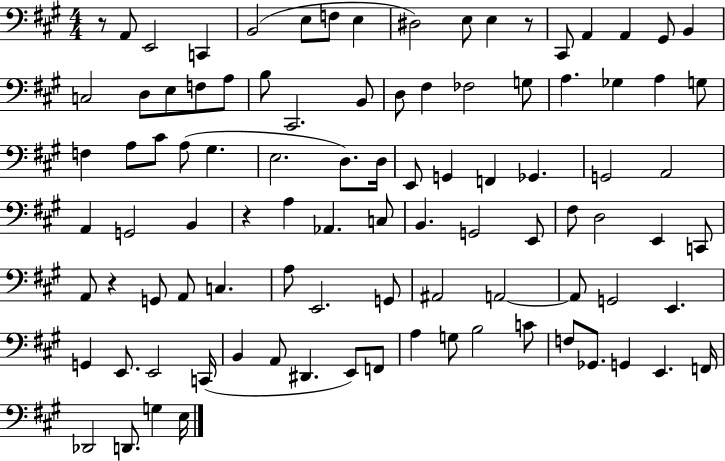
R/e A2/e E2/h C2/q B2/h E3/e F3/e E3/q D#3/h E3/e E3/q R/e C#2/e A2/q A2/q G#2/e B2/q C3/h D3/e E3/e F3/e A3/e B3/e C#2/h. B2/e D3/e F#3/q Fb3/h G3/e A3/q. Gb3/q A3/q G3/e F3/q A3/e C#4/e A3/e G#3/q. E3/h. D3/e. D3/s E2/e G2/q F2/q Gb2/q. G2/h A2/h A2/q G2/h B2/q R/q A3/q Ab2/q. C3/e B2/q. G2/h E2/e F#3/e D3/h E2/q C2/e A2/e R/q G2/e A2/e C3/q. A3/e E2/h. G2/e A#2/h A2/h A2/e G2/h E2/q. G2/q E2/e. E2/h C2/s B2/q A2/e D#2/q. E2/e F2/e A3/q G3/e B3/h C4/e F3/e Gb2/e. G2/q E2/q. F2/s Db2/h D2/e. G3/q E3/s